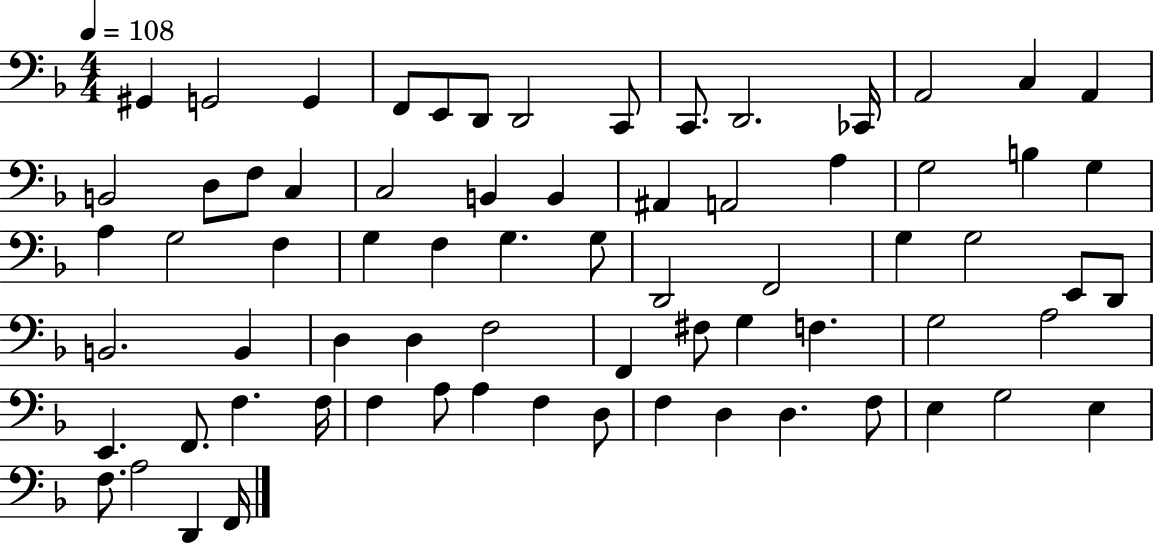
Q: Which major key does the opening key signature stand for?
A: F major